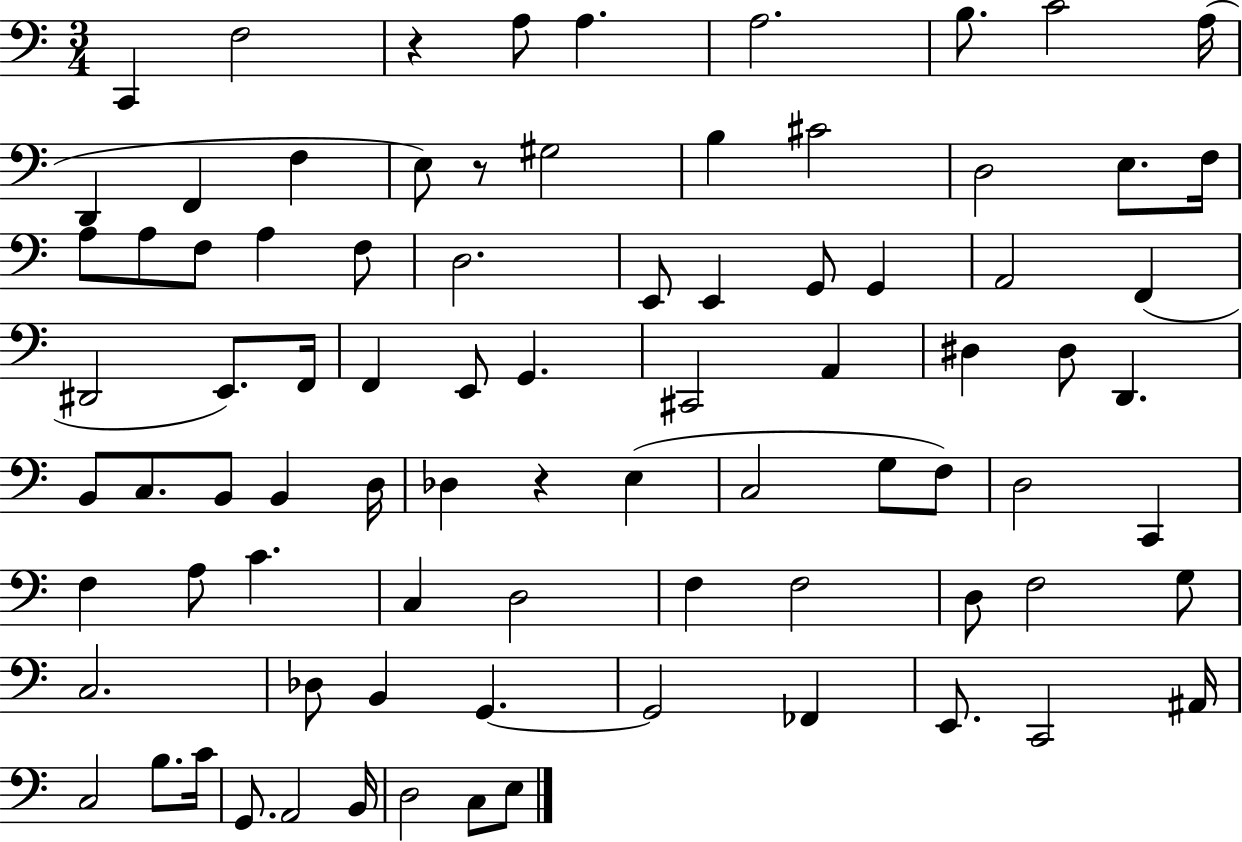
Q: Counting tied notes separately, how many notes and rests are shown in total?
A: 84